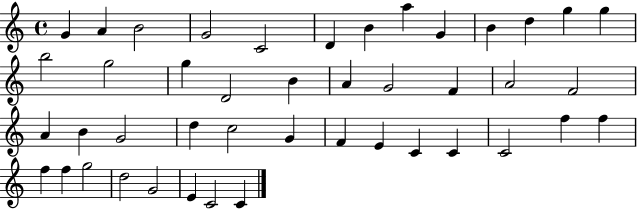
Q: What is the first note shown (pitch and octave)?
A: G4